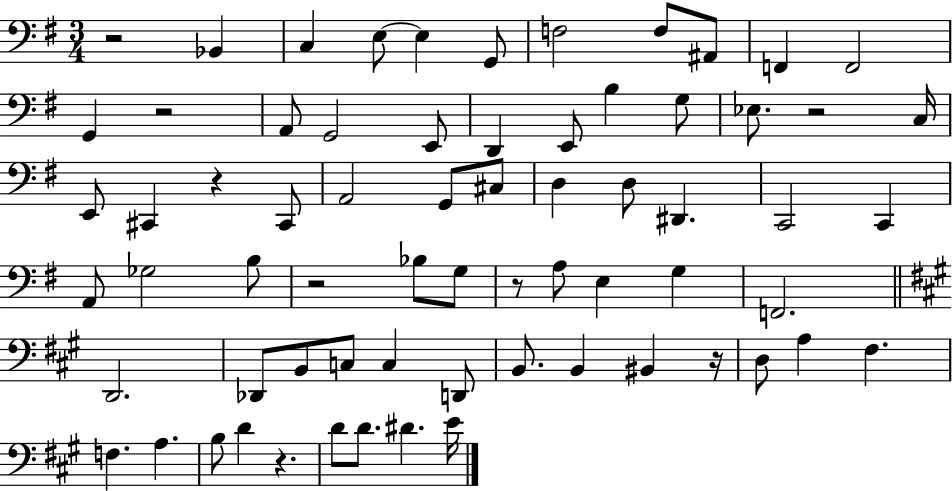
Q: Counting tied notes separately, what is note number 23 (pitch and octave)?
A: C#2